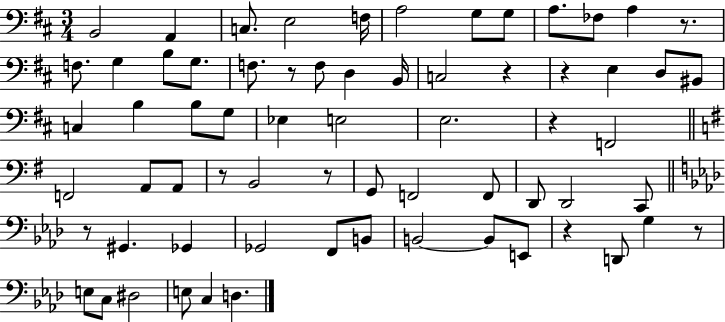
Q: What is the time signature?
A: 3/4